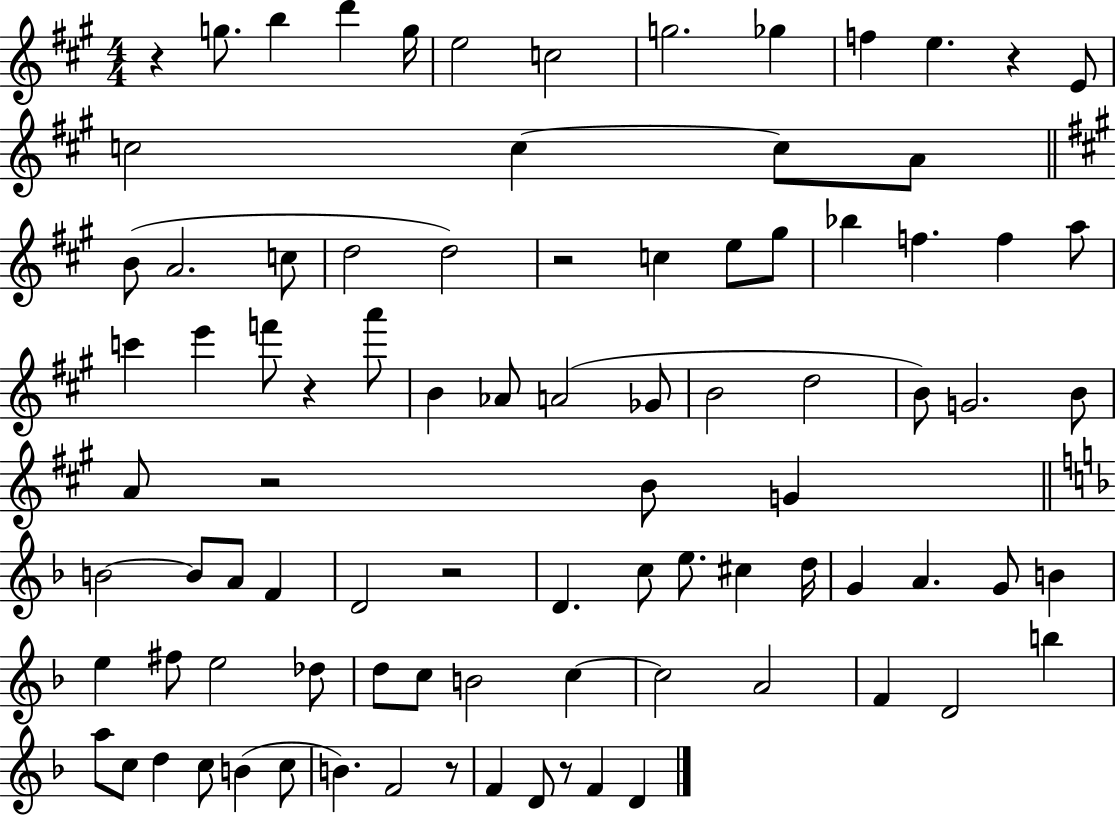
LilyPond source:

{
  \clef treble
  \numericTimeSignature
  \time 4/4
  \key a \major
  r4 g''8. b''4 d'''4 g''16 | e''2 c''2 | g''2. ges''4 | f''4 e''4. r4 e'8 | \break c''2 c''4~ c''8 a'8 | \bar "||" \break \key a \major b'8( a'2. c''8 | d''2 d''2) | r2 c''4 e''8 gis''8 | bes''4 f''4. f''4 a''8 | \break c'''4 e'''4 f'''8 r4 a'''8 | b'4 aes'8 a'2( ges'8 | b'2 d''2 | b'8) g'2. b'8 | \break a'8 r2 b'8 g'4 | \bar "||" \break \key f \major b'2~ b'8 a'8 f'4 | d'2 r2 | d'4. c''8 e''8. cis''4 d''16 | g'4 a'4. g'8 b'4 | \break e''4 fis''8 e''2 des''8 | d''8 c''8 b'2 c''4~ | c''2 a'2 | f'4 d'2 b''4 | \break a''8 c''8 d''4 c''8 b'4( c''8 | b'4.) f'2 r8 | f'4 d'8 r8 f'4 d'4 | \bar "|."
}